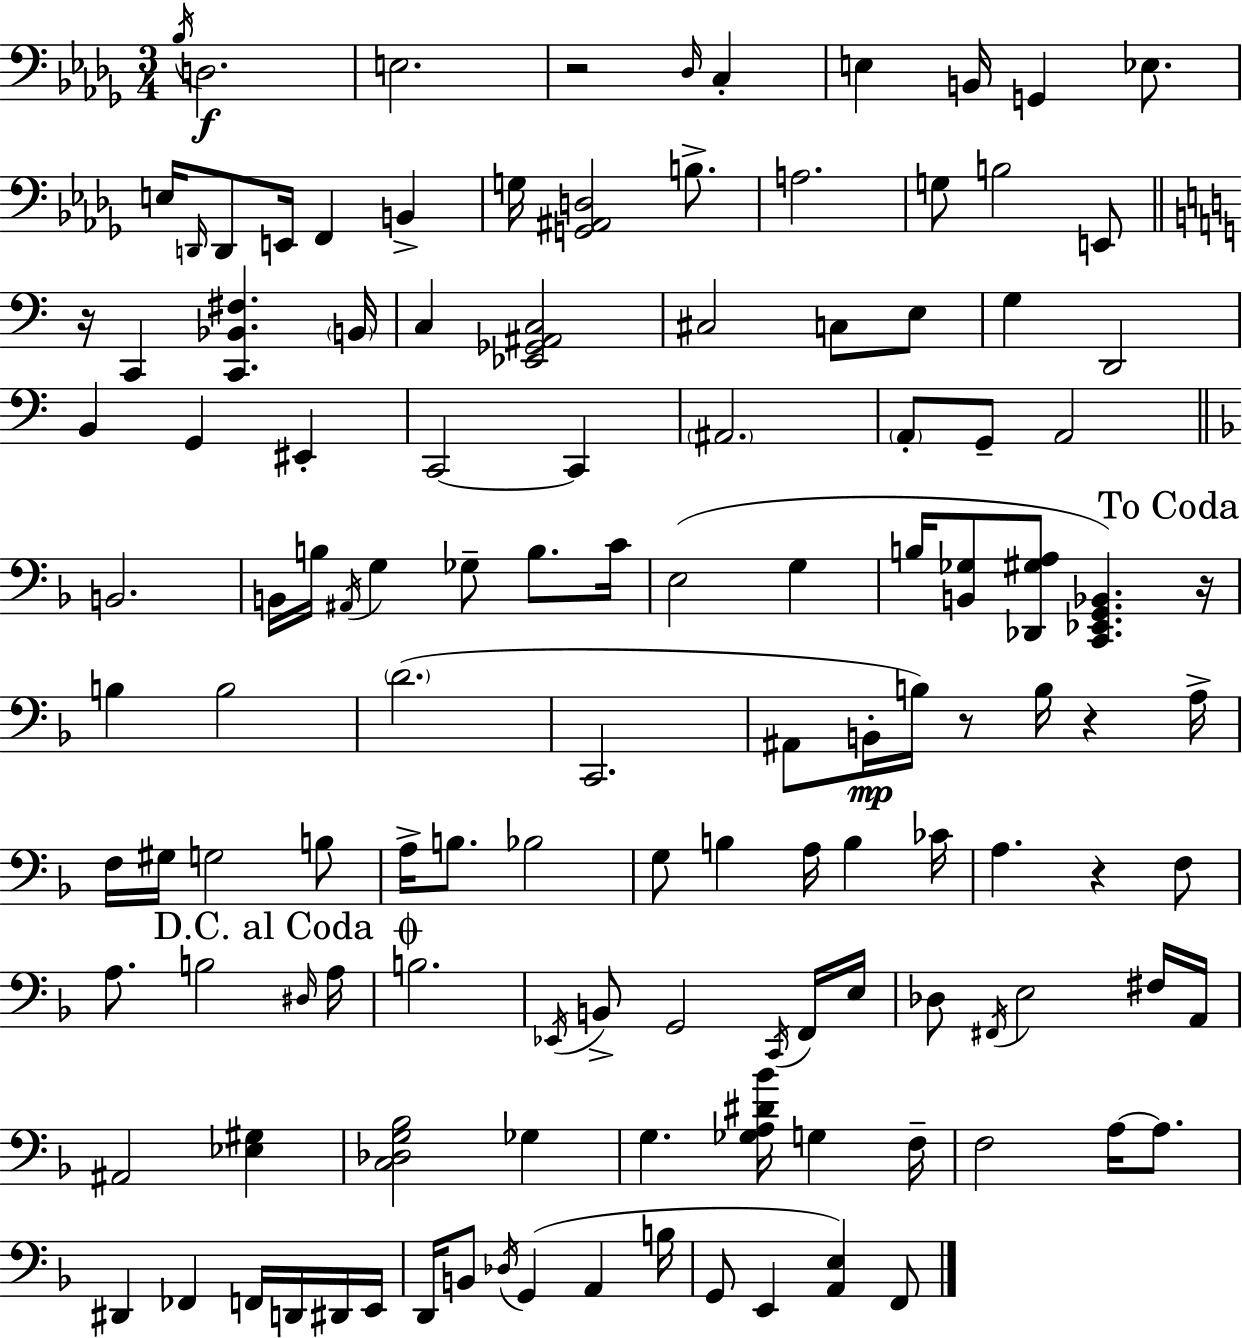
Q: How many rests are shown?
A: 6